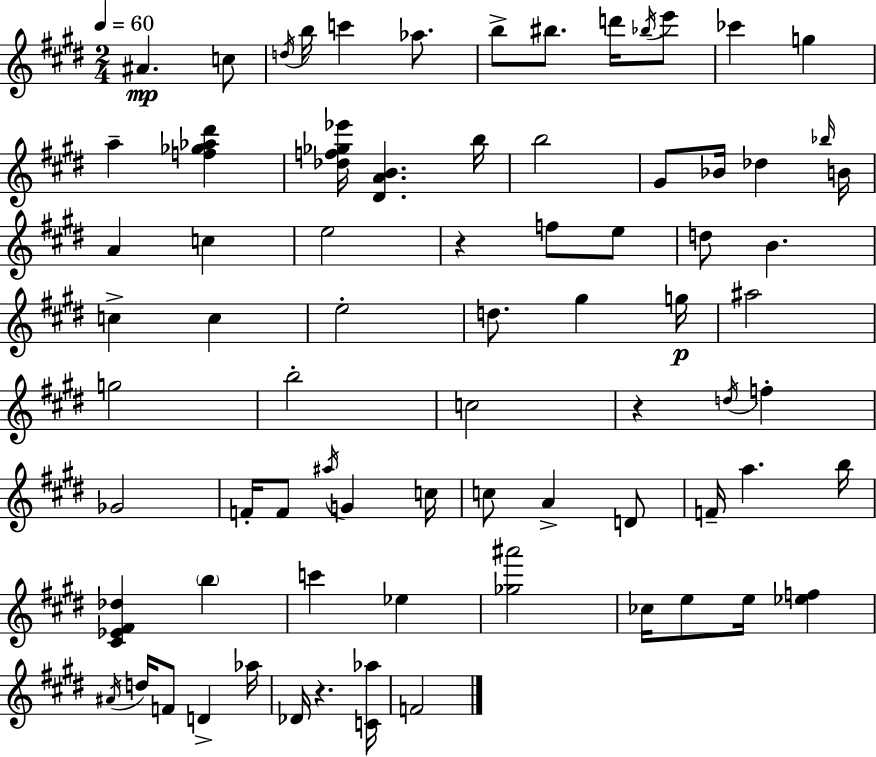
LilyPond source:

{
  \clef treble
  \numericTimeSignature
  \time 2/4
  \key e \major
  \tempo 4 = 60
  ais'4.\mp c''8 | \acciaccatura { d''16 } b''16 c'''4 aes''8. | b''8-> bis''8. d'''16 \acciaccatura { bes''16 } e'''8 | ces'''4 g''4 | \break a''4-- <f'' ges'' aes'' dis'''>4 | <des'' f'' ges'' ees'''>16 <dis' a' b'>4. b''16 | b''2 | gis'8 bes'16 des''4 \grace { bes''16 } b'16 | \break a'4 c''4 | e''2 | r4 f''8 e''8 | d''8 b'4. | \break c''4-> c''4 | e''2-. | d''8. gis''4 g''16\p | ais''2 | \break g''2 | b''2-. | c''2 | r4 \acciaccatura { d''16 } f''4-. | \break ges'2 | f'16-. f'8 \acciaccatura { ais''16 } g'4 c''16 | c''8 a'4-> d'8 | f'16-- a''4. b''16 | \break <cis' ees' fis' des''>4 \parenthesize b''4 | c'''4 ees''4 | <ges'' ais'''>2 | ces''16 e''8 e''16 <ees'' f''>4 | \break \acciaccatura { ais'16 } d''16 f'8 d'4-> aes''16 | des'16 r4. <c' aes''>16 | f'2 | \bar "|."
}